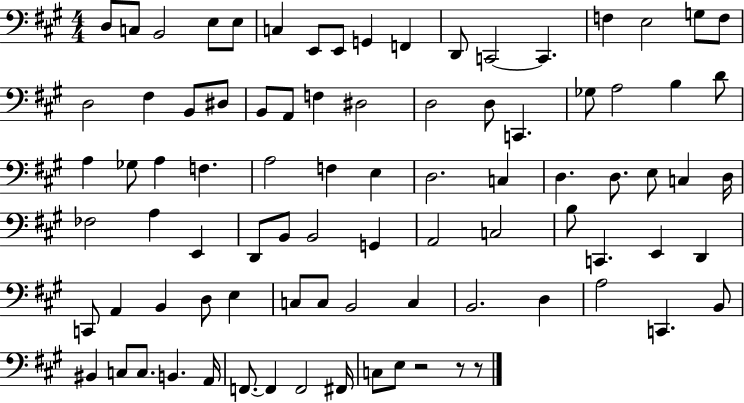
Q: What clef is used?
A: bass